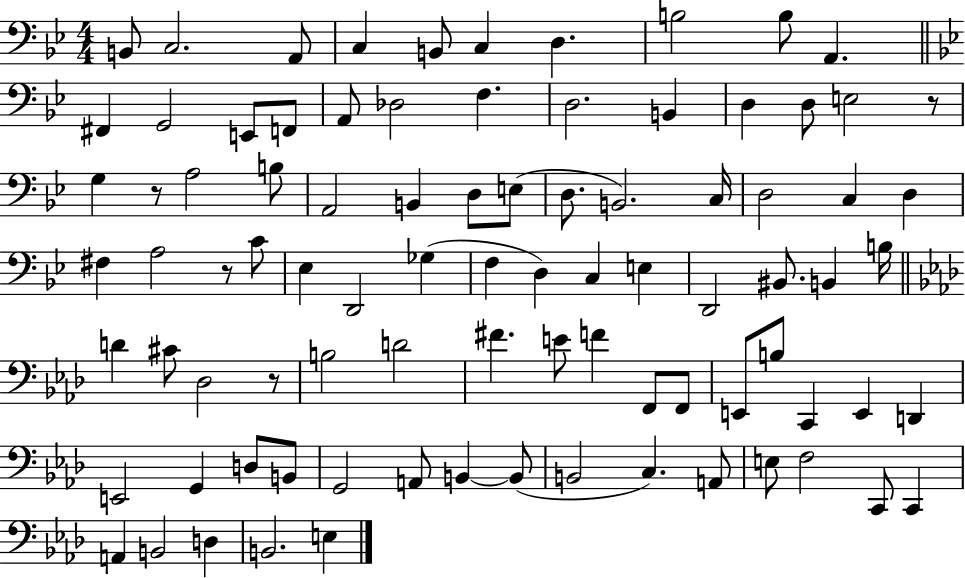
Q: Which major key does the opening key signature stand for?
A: Bb major